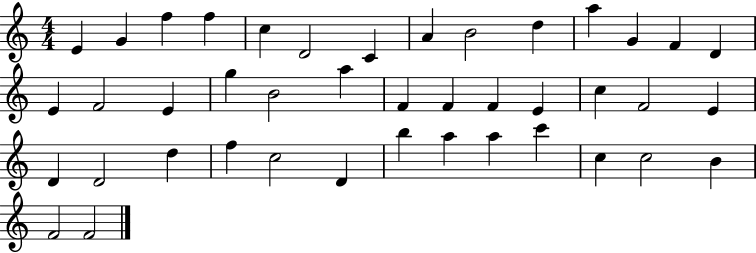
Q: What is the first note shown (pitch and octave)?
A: E4